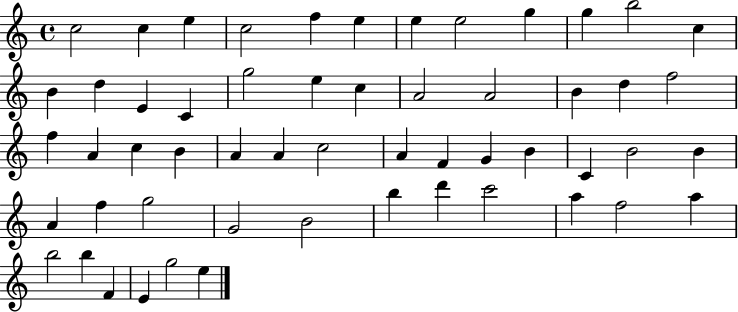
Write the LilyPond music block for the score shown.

{
  \clef treble
  \time 4/4
  \defaultTimeSignature
  \key c \major
  c''2 c''4 e''4 | c''2 f''4 e''4 | e''4 e''2 g''4 | g''4 b''2 c''4 | \break b'4 d''4 e'4 c'4 | g''2 e''4 c''4 | a'2 a'2 | b'4 d''4 f''2 | \break f''4 a'4 c''4 b'4 | a'4 a'4 c''2 | a'4 f'4 g'4 b'4 | c'4 b'2 b'4 | \break a'4 f''4 g''2 | g'2 b'2 | b''4 d'''4 c'''2 | a''4 f''2 a''4 | \break b''2 b''4 f'4 | e'4 g''2 e''4 | \bar "|."
}